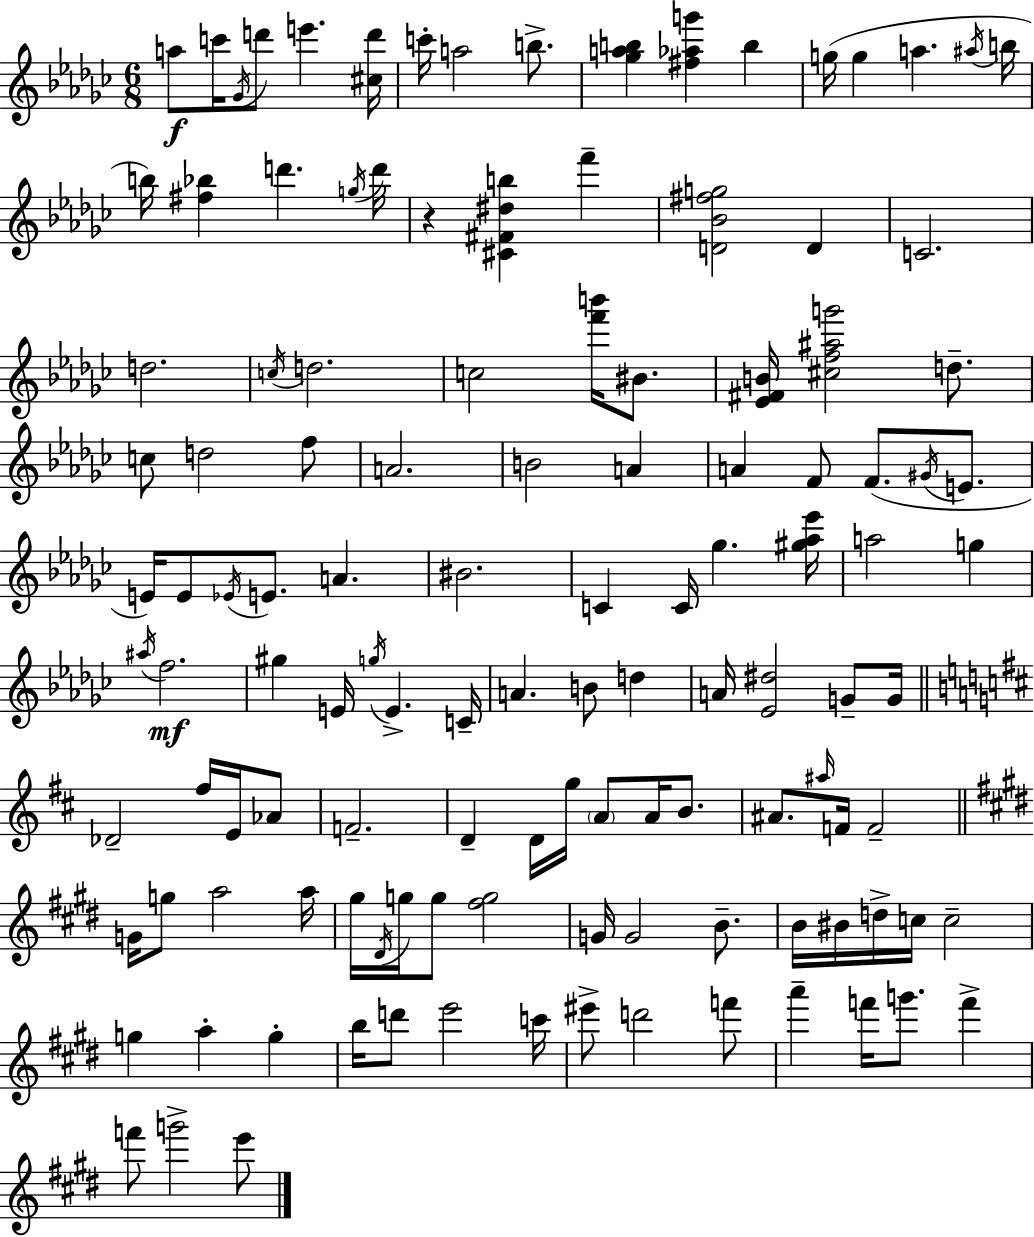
A5/e C6/s {Gb4/s} D6/e E6/q. [C#5,D6]/s C6/s A5/h B5/e. [Gb5,A5,B5]/q [F#5,Ab5,G6]/q B5/q G5/s G5/q A5/q. {A#5/s} B5/s B5/s [F#5,Bb5]/q D6/q. {G5/s} D6/s R/q [C#4,F#4,D#5,B5]/q F6/q [D4,Bb4,F#5,G5]/h D4/q C4/h. D5/h. {C5/s} D5/h. C5/h [F6,B6]/s B#4/e. [Eb4,F#4,B4]/s [C#5,F5,A#5,G6]/h D5/e. C5/e D5/h F5/e A4/h. B4/h A4/q A4/q F4/e F4/e. {G#4/s} E4/e. E4/s E4/e {Eb4/s} E4/e. A4/q. B#4/h. C4/q C4/s Gb5/q. [G#5,Ab5,Eb6]/s A5/h G5/q {A#5/s} F5/h. G#5/q E4/s {G5/s} E4/q. C4/s A4/q. B4/e D5/q A4/s [Eb4,D#5]/h G4/e G4/s Db4/h F#5/s E4/s Ab4/e F4/h. D4/q D4/s G5/s A4/e A4/s B4/e. A#4/e. {A#5/s} F4/s F4/h G4/s G5/e A5/h A5/s G#5/s {D#4/s} G5/s G5/e [F#5,G5]/h G4/s G4/h B4/e. B4/s B#4/s D5/s C5/s C5/h G5/q A5/q G5/q B5/s D6/e E6/h C6/s E#6/e D6/h F6/e A6/q F6/s G6/e. F6/q F6/e G6/h E6/e